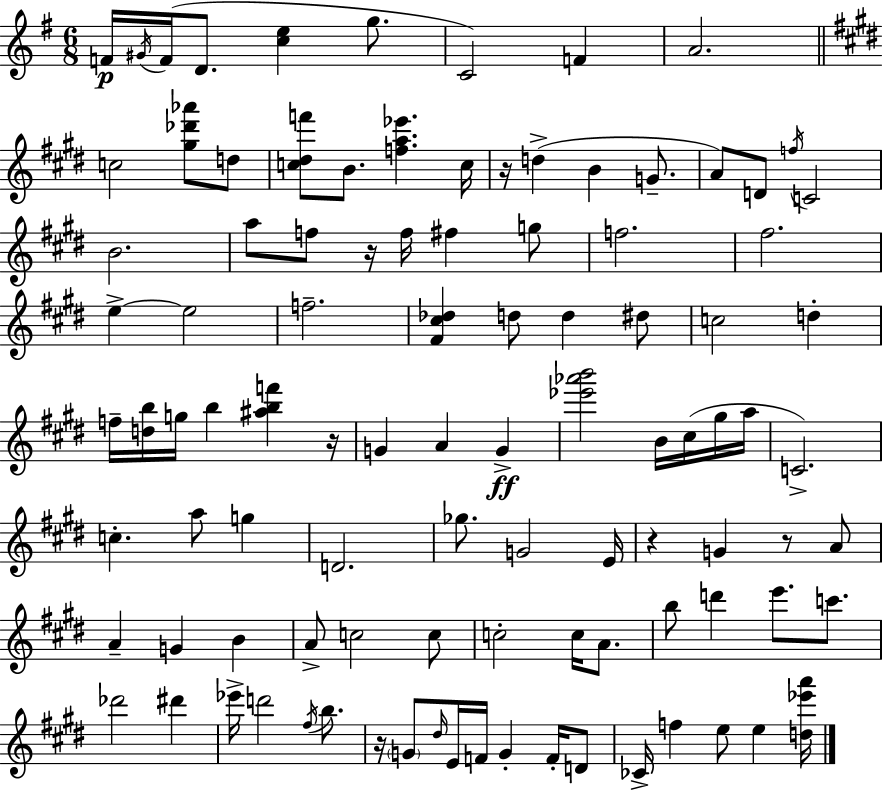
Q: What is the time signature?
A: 6/8